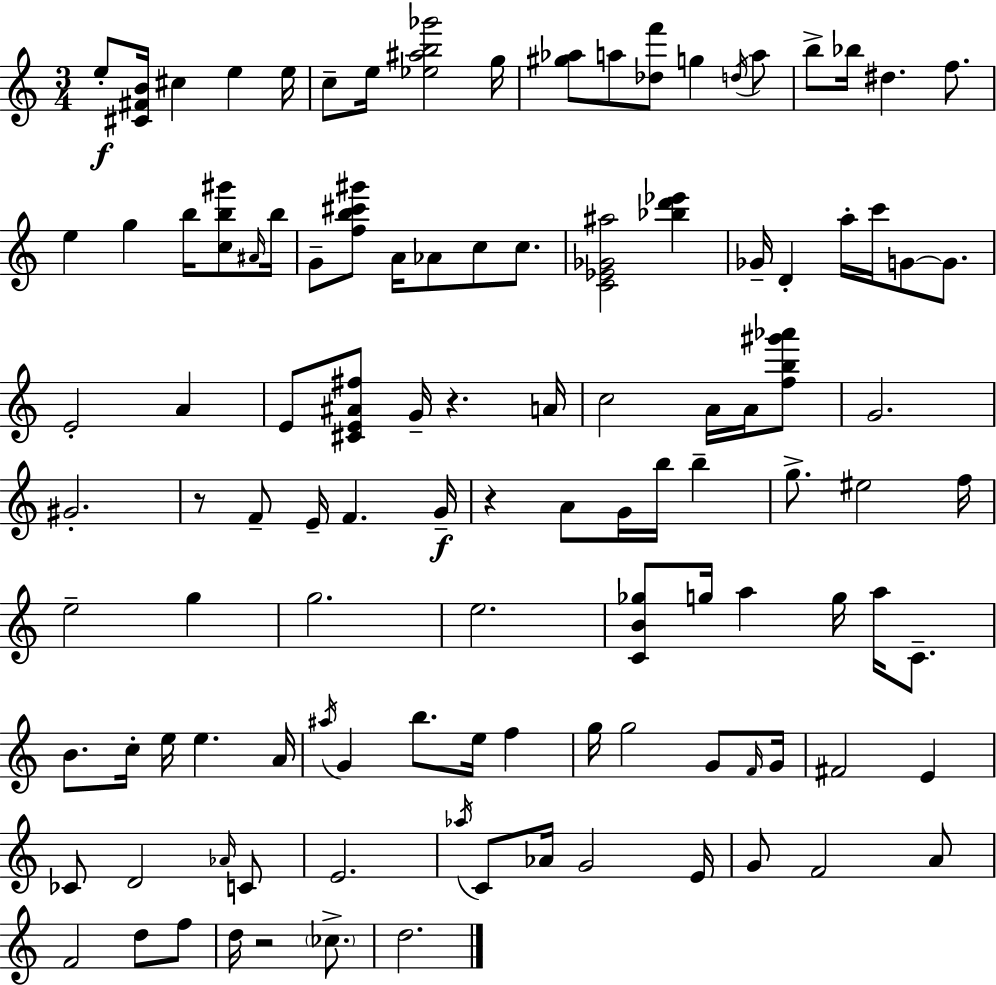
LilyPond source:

{
  \clef treble
  \numericTimeSignature
  \time 3/4
  \key a \minor
  e''8-.\f <cis' fis' b'>16 cis''4 e''4 e''16 | c''8-- e''16 <ees'' ais'' b'' ges'''>2 g''16 | <gis'' aes''>8 a''8 <des'' f'''>8 g''4 \acciaccatura { d''16 } a''8 | b''8-> bes''16 dis''4. f''8. | \break e''4 g''4 b''16 <c'' b'' gis'''>8 \grace { ais'16 } b''16 | g'8-- <f'' b'' cis''' gis'''>8 a'16 aes'8 c''8 c''8. | <c' ees' ges' ais''>2 <bes'' d''' ees'''>4 | ges'16-- d'4-. a''16-. c'''16 g'8~ g'8. | \break e'2-. a'4 | e'8 <cis' e' ais' fis''>8 g'16-- r4. a'16 | c''2 a'16 a'16 <f'' b'' gis''' aes'''>8 | g'2. | \break gis'2.-. | r8 f'8-- e'16-- f'4. g'16--\f | r4 a'8 g'16 b''16 b''4-- | g''8.-> eis''2 f''16 | \break e''2-- g''4 | g''2. | e''2. | <c' b' ges''>8 g''16 a''4 g''16 a''16 c'8.-- | \break b'8. c''16-. e''16 e''4. a'16 | \acciaccatura { ais''16 } g'4 b''8. e''16 f''4 | g''16 g''2 g'8 \grace { f'16 } g'16 | fis'2 e'4 | \break ces'8 d'2 \grace { aes'16 } c'8 | e'2. | \acciaccatura { aes''16 } c'8 aes'16 g'2 e'16 | g'8 f'2 a'8 | \break f'2 d''8 f''8 | d''16 r2 \parenthesize ces''8.-> | d''2. | \bar "|."
}